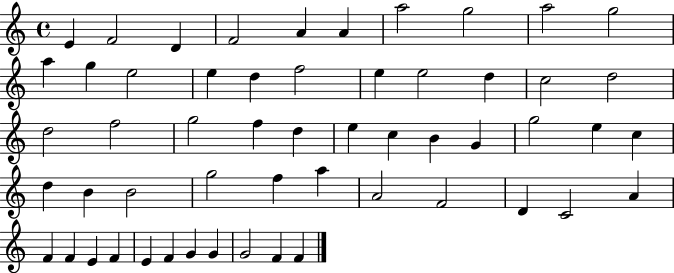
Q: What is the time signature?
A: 4/4